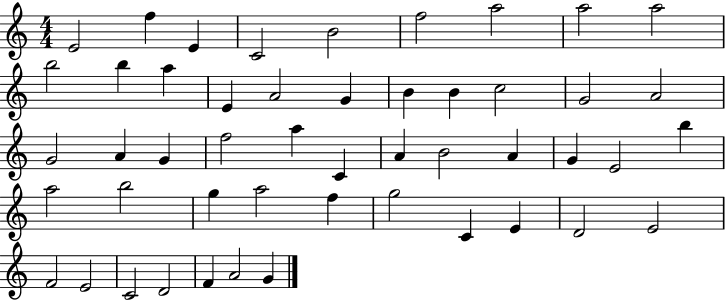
X:1
T:
M:4/4
L:1/8
K:C
E4 f2 E2 | C4 B4 | f4 a4 | a4 a4 |
b4 b2 a2 | E2 A4 G2 | B2 B2 c4 | G4 A4 |
G4 A2 G2 | f4 a2 C2 | A2 B4 A2 | G2 E4 b2 |
a4 b4 | g2 a4 f2 | g4 C2 E2 | D4 E4 |
F4 E4 | C4 D4 | F2 A4 G2 |]